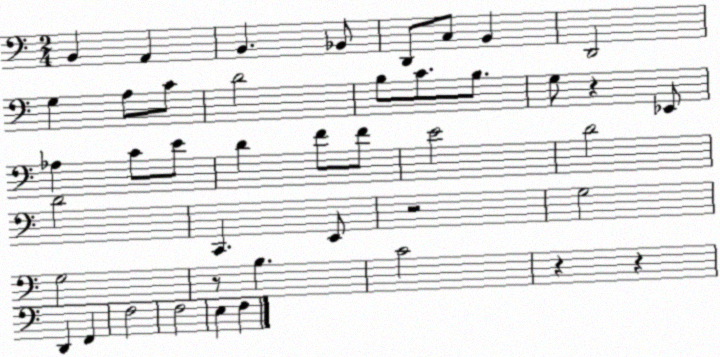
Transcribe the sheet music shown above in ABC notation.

X:1
T:
M:2/4
L:1/8
K:C clef=bass
B,,2 A,,2 | B,,3 _B,, | D,, C, B,,2 | D,,4 |
G,2 A, C | D4 | B, C3/2 B,3/2 | G, z2 _E,, |
_A,2 C E | D2 F F | E4 | D4 |
D4 | C,,3 E,, | z4 | G,4 |
G,4 | z B,3 | C4 | z2 z2 |
D,,2 F,,2 | F,4 | F,4 | E,2 F,2 |]